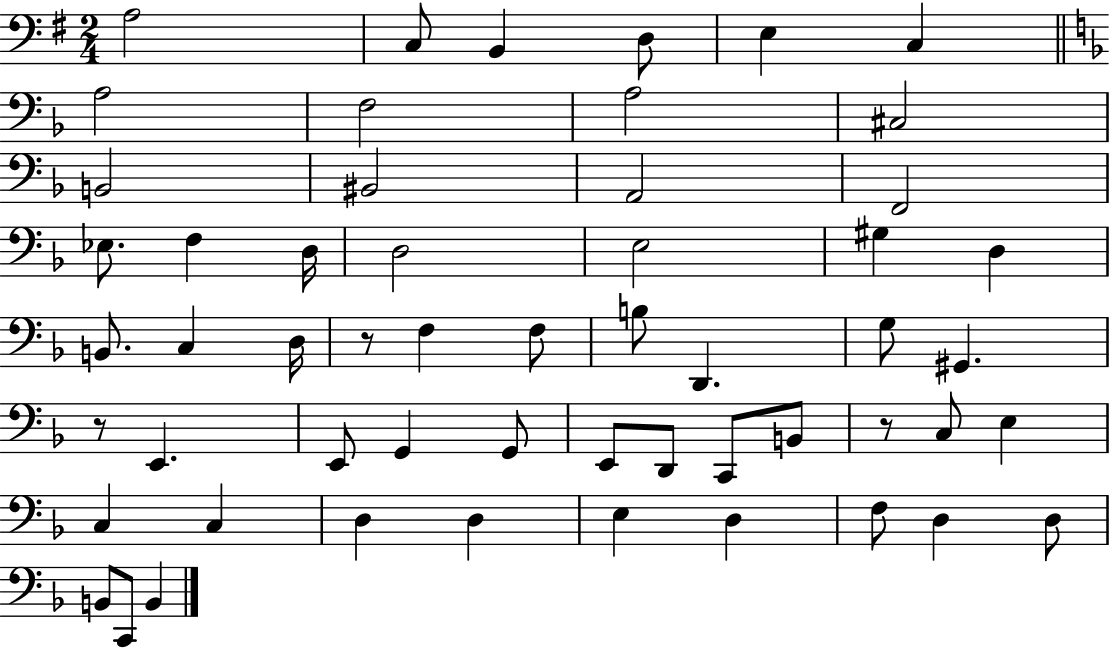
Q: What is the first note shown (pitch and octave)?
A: A3